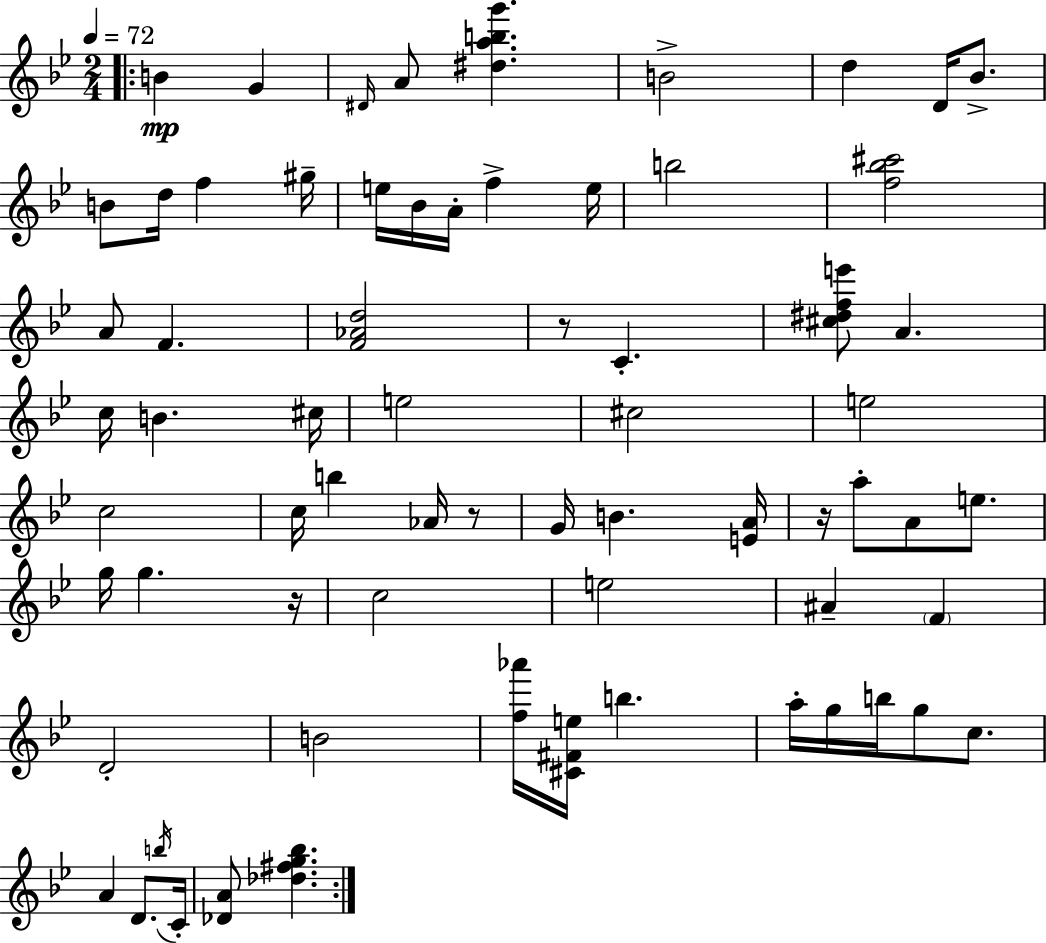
X:1
T:
M:2/4
L:1/8
Q:1/4=72
K:Gm
|: !mp!=B2 G2 | {^D/2} A [^da=bg']3 | !accent!=B4 | d2 D/2 !accent!B3/2 |
=B d/2 f2 !tenuto!^g/2 | =e/2 B/2 .A/2 !accent!f2 =e/2 | =b4 | [fb^c']4 |
A F3 | [F_Ad]4 | z .C3 | [^c^df=e'] A3 |
c/2 =B3 ^c/2 | =e4 | ^c4 | =e4 |
c4 | c/2 =b2 _A/2 z | G/2 =B3 [=EA]/2 | z/2 .a A =e3/2 |
g/2 g3 z/2 | c4 | =e4 | !tenuto!^A2 F2 |
.D4 | =B4 | [f_a']/2 [^C^F=e]/2 =b3 | .a/2 g/2 =b/2 g c3/2 |
A2 D3/2 {/=b/2} .C/2 | [_DA] [_d^fgb]3 :|